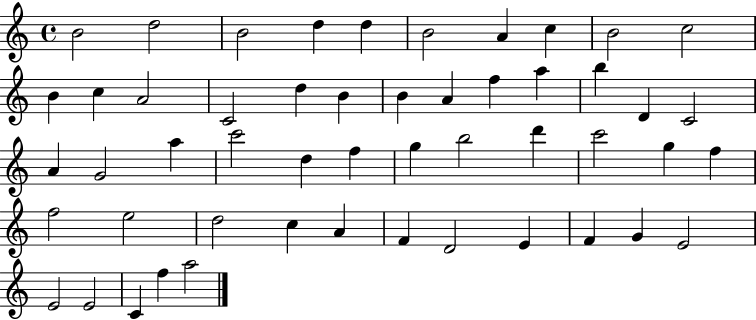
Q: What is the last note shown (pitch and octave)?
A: A5